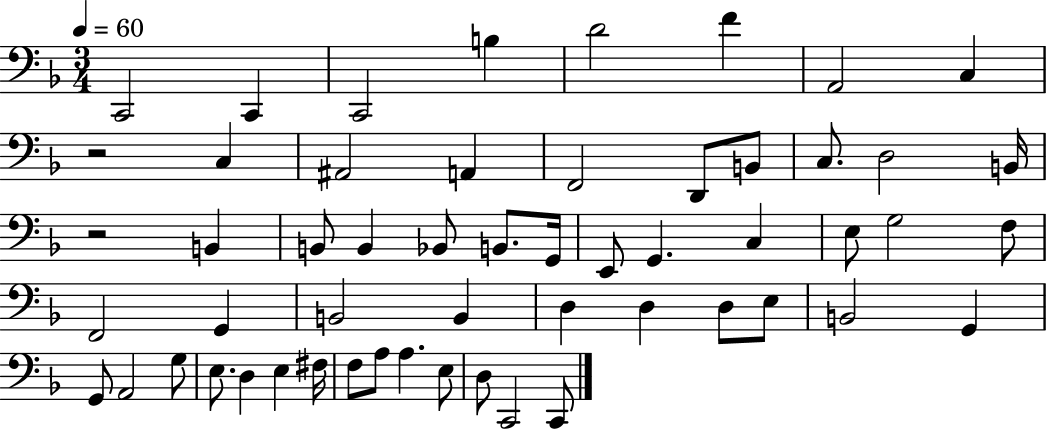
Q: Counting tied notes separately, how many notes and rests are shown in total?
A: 55